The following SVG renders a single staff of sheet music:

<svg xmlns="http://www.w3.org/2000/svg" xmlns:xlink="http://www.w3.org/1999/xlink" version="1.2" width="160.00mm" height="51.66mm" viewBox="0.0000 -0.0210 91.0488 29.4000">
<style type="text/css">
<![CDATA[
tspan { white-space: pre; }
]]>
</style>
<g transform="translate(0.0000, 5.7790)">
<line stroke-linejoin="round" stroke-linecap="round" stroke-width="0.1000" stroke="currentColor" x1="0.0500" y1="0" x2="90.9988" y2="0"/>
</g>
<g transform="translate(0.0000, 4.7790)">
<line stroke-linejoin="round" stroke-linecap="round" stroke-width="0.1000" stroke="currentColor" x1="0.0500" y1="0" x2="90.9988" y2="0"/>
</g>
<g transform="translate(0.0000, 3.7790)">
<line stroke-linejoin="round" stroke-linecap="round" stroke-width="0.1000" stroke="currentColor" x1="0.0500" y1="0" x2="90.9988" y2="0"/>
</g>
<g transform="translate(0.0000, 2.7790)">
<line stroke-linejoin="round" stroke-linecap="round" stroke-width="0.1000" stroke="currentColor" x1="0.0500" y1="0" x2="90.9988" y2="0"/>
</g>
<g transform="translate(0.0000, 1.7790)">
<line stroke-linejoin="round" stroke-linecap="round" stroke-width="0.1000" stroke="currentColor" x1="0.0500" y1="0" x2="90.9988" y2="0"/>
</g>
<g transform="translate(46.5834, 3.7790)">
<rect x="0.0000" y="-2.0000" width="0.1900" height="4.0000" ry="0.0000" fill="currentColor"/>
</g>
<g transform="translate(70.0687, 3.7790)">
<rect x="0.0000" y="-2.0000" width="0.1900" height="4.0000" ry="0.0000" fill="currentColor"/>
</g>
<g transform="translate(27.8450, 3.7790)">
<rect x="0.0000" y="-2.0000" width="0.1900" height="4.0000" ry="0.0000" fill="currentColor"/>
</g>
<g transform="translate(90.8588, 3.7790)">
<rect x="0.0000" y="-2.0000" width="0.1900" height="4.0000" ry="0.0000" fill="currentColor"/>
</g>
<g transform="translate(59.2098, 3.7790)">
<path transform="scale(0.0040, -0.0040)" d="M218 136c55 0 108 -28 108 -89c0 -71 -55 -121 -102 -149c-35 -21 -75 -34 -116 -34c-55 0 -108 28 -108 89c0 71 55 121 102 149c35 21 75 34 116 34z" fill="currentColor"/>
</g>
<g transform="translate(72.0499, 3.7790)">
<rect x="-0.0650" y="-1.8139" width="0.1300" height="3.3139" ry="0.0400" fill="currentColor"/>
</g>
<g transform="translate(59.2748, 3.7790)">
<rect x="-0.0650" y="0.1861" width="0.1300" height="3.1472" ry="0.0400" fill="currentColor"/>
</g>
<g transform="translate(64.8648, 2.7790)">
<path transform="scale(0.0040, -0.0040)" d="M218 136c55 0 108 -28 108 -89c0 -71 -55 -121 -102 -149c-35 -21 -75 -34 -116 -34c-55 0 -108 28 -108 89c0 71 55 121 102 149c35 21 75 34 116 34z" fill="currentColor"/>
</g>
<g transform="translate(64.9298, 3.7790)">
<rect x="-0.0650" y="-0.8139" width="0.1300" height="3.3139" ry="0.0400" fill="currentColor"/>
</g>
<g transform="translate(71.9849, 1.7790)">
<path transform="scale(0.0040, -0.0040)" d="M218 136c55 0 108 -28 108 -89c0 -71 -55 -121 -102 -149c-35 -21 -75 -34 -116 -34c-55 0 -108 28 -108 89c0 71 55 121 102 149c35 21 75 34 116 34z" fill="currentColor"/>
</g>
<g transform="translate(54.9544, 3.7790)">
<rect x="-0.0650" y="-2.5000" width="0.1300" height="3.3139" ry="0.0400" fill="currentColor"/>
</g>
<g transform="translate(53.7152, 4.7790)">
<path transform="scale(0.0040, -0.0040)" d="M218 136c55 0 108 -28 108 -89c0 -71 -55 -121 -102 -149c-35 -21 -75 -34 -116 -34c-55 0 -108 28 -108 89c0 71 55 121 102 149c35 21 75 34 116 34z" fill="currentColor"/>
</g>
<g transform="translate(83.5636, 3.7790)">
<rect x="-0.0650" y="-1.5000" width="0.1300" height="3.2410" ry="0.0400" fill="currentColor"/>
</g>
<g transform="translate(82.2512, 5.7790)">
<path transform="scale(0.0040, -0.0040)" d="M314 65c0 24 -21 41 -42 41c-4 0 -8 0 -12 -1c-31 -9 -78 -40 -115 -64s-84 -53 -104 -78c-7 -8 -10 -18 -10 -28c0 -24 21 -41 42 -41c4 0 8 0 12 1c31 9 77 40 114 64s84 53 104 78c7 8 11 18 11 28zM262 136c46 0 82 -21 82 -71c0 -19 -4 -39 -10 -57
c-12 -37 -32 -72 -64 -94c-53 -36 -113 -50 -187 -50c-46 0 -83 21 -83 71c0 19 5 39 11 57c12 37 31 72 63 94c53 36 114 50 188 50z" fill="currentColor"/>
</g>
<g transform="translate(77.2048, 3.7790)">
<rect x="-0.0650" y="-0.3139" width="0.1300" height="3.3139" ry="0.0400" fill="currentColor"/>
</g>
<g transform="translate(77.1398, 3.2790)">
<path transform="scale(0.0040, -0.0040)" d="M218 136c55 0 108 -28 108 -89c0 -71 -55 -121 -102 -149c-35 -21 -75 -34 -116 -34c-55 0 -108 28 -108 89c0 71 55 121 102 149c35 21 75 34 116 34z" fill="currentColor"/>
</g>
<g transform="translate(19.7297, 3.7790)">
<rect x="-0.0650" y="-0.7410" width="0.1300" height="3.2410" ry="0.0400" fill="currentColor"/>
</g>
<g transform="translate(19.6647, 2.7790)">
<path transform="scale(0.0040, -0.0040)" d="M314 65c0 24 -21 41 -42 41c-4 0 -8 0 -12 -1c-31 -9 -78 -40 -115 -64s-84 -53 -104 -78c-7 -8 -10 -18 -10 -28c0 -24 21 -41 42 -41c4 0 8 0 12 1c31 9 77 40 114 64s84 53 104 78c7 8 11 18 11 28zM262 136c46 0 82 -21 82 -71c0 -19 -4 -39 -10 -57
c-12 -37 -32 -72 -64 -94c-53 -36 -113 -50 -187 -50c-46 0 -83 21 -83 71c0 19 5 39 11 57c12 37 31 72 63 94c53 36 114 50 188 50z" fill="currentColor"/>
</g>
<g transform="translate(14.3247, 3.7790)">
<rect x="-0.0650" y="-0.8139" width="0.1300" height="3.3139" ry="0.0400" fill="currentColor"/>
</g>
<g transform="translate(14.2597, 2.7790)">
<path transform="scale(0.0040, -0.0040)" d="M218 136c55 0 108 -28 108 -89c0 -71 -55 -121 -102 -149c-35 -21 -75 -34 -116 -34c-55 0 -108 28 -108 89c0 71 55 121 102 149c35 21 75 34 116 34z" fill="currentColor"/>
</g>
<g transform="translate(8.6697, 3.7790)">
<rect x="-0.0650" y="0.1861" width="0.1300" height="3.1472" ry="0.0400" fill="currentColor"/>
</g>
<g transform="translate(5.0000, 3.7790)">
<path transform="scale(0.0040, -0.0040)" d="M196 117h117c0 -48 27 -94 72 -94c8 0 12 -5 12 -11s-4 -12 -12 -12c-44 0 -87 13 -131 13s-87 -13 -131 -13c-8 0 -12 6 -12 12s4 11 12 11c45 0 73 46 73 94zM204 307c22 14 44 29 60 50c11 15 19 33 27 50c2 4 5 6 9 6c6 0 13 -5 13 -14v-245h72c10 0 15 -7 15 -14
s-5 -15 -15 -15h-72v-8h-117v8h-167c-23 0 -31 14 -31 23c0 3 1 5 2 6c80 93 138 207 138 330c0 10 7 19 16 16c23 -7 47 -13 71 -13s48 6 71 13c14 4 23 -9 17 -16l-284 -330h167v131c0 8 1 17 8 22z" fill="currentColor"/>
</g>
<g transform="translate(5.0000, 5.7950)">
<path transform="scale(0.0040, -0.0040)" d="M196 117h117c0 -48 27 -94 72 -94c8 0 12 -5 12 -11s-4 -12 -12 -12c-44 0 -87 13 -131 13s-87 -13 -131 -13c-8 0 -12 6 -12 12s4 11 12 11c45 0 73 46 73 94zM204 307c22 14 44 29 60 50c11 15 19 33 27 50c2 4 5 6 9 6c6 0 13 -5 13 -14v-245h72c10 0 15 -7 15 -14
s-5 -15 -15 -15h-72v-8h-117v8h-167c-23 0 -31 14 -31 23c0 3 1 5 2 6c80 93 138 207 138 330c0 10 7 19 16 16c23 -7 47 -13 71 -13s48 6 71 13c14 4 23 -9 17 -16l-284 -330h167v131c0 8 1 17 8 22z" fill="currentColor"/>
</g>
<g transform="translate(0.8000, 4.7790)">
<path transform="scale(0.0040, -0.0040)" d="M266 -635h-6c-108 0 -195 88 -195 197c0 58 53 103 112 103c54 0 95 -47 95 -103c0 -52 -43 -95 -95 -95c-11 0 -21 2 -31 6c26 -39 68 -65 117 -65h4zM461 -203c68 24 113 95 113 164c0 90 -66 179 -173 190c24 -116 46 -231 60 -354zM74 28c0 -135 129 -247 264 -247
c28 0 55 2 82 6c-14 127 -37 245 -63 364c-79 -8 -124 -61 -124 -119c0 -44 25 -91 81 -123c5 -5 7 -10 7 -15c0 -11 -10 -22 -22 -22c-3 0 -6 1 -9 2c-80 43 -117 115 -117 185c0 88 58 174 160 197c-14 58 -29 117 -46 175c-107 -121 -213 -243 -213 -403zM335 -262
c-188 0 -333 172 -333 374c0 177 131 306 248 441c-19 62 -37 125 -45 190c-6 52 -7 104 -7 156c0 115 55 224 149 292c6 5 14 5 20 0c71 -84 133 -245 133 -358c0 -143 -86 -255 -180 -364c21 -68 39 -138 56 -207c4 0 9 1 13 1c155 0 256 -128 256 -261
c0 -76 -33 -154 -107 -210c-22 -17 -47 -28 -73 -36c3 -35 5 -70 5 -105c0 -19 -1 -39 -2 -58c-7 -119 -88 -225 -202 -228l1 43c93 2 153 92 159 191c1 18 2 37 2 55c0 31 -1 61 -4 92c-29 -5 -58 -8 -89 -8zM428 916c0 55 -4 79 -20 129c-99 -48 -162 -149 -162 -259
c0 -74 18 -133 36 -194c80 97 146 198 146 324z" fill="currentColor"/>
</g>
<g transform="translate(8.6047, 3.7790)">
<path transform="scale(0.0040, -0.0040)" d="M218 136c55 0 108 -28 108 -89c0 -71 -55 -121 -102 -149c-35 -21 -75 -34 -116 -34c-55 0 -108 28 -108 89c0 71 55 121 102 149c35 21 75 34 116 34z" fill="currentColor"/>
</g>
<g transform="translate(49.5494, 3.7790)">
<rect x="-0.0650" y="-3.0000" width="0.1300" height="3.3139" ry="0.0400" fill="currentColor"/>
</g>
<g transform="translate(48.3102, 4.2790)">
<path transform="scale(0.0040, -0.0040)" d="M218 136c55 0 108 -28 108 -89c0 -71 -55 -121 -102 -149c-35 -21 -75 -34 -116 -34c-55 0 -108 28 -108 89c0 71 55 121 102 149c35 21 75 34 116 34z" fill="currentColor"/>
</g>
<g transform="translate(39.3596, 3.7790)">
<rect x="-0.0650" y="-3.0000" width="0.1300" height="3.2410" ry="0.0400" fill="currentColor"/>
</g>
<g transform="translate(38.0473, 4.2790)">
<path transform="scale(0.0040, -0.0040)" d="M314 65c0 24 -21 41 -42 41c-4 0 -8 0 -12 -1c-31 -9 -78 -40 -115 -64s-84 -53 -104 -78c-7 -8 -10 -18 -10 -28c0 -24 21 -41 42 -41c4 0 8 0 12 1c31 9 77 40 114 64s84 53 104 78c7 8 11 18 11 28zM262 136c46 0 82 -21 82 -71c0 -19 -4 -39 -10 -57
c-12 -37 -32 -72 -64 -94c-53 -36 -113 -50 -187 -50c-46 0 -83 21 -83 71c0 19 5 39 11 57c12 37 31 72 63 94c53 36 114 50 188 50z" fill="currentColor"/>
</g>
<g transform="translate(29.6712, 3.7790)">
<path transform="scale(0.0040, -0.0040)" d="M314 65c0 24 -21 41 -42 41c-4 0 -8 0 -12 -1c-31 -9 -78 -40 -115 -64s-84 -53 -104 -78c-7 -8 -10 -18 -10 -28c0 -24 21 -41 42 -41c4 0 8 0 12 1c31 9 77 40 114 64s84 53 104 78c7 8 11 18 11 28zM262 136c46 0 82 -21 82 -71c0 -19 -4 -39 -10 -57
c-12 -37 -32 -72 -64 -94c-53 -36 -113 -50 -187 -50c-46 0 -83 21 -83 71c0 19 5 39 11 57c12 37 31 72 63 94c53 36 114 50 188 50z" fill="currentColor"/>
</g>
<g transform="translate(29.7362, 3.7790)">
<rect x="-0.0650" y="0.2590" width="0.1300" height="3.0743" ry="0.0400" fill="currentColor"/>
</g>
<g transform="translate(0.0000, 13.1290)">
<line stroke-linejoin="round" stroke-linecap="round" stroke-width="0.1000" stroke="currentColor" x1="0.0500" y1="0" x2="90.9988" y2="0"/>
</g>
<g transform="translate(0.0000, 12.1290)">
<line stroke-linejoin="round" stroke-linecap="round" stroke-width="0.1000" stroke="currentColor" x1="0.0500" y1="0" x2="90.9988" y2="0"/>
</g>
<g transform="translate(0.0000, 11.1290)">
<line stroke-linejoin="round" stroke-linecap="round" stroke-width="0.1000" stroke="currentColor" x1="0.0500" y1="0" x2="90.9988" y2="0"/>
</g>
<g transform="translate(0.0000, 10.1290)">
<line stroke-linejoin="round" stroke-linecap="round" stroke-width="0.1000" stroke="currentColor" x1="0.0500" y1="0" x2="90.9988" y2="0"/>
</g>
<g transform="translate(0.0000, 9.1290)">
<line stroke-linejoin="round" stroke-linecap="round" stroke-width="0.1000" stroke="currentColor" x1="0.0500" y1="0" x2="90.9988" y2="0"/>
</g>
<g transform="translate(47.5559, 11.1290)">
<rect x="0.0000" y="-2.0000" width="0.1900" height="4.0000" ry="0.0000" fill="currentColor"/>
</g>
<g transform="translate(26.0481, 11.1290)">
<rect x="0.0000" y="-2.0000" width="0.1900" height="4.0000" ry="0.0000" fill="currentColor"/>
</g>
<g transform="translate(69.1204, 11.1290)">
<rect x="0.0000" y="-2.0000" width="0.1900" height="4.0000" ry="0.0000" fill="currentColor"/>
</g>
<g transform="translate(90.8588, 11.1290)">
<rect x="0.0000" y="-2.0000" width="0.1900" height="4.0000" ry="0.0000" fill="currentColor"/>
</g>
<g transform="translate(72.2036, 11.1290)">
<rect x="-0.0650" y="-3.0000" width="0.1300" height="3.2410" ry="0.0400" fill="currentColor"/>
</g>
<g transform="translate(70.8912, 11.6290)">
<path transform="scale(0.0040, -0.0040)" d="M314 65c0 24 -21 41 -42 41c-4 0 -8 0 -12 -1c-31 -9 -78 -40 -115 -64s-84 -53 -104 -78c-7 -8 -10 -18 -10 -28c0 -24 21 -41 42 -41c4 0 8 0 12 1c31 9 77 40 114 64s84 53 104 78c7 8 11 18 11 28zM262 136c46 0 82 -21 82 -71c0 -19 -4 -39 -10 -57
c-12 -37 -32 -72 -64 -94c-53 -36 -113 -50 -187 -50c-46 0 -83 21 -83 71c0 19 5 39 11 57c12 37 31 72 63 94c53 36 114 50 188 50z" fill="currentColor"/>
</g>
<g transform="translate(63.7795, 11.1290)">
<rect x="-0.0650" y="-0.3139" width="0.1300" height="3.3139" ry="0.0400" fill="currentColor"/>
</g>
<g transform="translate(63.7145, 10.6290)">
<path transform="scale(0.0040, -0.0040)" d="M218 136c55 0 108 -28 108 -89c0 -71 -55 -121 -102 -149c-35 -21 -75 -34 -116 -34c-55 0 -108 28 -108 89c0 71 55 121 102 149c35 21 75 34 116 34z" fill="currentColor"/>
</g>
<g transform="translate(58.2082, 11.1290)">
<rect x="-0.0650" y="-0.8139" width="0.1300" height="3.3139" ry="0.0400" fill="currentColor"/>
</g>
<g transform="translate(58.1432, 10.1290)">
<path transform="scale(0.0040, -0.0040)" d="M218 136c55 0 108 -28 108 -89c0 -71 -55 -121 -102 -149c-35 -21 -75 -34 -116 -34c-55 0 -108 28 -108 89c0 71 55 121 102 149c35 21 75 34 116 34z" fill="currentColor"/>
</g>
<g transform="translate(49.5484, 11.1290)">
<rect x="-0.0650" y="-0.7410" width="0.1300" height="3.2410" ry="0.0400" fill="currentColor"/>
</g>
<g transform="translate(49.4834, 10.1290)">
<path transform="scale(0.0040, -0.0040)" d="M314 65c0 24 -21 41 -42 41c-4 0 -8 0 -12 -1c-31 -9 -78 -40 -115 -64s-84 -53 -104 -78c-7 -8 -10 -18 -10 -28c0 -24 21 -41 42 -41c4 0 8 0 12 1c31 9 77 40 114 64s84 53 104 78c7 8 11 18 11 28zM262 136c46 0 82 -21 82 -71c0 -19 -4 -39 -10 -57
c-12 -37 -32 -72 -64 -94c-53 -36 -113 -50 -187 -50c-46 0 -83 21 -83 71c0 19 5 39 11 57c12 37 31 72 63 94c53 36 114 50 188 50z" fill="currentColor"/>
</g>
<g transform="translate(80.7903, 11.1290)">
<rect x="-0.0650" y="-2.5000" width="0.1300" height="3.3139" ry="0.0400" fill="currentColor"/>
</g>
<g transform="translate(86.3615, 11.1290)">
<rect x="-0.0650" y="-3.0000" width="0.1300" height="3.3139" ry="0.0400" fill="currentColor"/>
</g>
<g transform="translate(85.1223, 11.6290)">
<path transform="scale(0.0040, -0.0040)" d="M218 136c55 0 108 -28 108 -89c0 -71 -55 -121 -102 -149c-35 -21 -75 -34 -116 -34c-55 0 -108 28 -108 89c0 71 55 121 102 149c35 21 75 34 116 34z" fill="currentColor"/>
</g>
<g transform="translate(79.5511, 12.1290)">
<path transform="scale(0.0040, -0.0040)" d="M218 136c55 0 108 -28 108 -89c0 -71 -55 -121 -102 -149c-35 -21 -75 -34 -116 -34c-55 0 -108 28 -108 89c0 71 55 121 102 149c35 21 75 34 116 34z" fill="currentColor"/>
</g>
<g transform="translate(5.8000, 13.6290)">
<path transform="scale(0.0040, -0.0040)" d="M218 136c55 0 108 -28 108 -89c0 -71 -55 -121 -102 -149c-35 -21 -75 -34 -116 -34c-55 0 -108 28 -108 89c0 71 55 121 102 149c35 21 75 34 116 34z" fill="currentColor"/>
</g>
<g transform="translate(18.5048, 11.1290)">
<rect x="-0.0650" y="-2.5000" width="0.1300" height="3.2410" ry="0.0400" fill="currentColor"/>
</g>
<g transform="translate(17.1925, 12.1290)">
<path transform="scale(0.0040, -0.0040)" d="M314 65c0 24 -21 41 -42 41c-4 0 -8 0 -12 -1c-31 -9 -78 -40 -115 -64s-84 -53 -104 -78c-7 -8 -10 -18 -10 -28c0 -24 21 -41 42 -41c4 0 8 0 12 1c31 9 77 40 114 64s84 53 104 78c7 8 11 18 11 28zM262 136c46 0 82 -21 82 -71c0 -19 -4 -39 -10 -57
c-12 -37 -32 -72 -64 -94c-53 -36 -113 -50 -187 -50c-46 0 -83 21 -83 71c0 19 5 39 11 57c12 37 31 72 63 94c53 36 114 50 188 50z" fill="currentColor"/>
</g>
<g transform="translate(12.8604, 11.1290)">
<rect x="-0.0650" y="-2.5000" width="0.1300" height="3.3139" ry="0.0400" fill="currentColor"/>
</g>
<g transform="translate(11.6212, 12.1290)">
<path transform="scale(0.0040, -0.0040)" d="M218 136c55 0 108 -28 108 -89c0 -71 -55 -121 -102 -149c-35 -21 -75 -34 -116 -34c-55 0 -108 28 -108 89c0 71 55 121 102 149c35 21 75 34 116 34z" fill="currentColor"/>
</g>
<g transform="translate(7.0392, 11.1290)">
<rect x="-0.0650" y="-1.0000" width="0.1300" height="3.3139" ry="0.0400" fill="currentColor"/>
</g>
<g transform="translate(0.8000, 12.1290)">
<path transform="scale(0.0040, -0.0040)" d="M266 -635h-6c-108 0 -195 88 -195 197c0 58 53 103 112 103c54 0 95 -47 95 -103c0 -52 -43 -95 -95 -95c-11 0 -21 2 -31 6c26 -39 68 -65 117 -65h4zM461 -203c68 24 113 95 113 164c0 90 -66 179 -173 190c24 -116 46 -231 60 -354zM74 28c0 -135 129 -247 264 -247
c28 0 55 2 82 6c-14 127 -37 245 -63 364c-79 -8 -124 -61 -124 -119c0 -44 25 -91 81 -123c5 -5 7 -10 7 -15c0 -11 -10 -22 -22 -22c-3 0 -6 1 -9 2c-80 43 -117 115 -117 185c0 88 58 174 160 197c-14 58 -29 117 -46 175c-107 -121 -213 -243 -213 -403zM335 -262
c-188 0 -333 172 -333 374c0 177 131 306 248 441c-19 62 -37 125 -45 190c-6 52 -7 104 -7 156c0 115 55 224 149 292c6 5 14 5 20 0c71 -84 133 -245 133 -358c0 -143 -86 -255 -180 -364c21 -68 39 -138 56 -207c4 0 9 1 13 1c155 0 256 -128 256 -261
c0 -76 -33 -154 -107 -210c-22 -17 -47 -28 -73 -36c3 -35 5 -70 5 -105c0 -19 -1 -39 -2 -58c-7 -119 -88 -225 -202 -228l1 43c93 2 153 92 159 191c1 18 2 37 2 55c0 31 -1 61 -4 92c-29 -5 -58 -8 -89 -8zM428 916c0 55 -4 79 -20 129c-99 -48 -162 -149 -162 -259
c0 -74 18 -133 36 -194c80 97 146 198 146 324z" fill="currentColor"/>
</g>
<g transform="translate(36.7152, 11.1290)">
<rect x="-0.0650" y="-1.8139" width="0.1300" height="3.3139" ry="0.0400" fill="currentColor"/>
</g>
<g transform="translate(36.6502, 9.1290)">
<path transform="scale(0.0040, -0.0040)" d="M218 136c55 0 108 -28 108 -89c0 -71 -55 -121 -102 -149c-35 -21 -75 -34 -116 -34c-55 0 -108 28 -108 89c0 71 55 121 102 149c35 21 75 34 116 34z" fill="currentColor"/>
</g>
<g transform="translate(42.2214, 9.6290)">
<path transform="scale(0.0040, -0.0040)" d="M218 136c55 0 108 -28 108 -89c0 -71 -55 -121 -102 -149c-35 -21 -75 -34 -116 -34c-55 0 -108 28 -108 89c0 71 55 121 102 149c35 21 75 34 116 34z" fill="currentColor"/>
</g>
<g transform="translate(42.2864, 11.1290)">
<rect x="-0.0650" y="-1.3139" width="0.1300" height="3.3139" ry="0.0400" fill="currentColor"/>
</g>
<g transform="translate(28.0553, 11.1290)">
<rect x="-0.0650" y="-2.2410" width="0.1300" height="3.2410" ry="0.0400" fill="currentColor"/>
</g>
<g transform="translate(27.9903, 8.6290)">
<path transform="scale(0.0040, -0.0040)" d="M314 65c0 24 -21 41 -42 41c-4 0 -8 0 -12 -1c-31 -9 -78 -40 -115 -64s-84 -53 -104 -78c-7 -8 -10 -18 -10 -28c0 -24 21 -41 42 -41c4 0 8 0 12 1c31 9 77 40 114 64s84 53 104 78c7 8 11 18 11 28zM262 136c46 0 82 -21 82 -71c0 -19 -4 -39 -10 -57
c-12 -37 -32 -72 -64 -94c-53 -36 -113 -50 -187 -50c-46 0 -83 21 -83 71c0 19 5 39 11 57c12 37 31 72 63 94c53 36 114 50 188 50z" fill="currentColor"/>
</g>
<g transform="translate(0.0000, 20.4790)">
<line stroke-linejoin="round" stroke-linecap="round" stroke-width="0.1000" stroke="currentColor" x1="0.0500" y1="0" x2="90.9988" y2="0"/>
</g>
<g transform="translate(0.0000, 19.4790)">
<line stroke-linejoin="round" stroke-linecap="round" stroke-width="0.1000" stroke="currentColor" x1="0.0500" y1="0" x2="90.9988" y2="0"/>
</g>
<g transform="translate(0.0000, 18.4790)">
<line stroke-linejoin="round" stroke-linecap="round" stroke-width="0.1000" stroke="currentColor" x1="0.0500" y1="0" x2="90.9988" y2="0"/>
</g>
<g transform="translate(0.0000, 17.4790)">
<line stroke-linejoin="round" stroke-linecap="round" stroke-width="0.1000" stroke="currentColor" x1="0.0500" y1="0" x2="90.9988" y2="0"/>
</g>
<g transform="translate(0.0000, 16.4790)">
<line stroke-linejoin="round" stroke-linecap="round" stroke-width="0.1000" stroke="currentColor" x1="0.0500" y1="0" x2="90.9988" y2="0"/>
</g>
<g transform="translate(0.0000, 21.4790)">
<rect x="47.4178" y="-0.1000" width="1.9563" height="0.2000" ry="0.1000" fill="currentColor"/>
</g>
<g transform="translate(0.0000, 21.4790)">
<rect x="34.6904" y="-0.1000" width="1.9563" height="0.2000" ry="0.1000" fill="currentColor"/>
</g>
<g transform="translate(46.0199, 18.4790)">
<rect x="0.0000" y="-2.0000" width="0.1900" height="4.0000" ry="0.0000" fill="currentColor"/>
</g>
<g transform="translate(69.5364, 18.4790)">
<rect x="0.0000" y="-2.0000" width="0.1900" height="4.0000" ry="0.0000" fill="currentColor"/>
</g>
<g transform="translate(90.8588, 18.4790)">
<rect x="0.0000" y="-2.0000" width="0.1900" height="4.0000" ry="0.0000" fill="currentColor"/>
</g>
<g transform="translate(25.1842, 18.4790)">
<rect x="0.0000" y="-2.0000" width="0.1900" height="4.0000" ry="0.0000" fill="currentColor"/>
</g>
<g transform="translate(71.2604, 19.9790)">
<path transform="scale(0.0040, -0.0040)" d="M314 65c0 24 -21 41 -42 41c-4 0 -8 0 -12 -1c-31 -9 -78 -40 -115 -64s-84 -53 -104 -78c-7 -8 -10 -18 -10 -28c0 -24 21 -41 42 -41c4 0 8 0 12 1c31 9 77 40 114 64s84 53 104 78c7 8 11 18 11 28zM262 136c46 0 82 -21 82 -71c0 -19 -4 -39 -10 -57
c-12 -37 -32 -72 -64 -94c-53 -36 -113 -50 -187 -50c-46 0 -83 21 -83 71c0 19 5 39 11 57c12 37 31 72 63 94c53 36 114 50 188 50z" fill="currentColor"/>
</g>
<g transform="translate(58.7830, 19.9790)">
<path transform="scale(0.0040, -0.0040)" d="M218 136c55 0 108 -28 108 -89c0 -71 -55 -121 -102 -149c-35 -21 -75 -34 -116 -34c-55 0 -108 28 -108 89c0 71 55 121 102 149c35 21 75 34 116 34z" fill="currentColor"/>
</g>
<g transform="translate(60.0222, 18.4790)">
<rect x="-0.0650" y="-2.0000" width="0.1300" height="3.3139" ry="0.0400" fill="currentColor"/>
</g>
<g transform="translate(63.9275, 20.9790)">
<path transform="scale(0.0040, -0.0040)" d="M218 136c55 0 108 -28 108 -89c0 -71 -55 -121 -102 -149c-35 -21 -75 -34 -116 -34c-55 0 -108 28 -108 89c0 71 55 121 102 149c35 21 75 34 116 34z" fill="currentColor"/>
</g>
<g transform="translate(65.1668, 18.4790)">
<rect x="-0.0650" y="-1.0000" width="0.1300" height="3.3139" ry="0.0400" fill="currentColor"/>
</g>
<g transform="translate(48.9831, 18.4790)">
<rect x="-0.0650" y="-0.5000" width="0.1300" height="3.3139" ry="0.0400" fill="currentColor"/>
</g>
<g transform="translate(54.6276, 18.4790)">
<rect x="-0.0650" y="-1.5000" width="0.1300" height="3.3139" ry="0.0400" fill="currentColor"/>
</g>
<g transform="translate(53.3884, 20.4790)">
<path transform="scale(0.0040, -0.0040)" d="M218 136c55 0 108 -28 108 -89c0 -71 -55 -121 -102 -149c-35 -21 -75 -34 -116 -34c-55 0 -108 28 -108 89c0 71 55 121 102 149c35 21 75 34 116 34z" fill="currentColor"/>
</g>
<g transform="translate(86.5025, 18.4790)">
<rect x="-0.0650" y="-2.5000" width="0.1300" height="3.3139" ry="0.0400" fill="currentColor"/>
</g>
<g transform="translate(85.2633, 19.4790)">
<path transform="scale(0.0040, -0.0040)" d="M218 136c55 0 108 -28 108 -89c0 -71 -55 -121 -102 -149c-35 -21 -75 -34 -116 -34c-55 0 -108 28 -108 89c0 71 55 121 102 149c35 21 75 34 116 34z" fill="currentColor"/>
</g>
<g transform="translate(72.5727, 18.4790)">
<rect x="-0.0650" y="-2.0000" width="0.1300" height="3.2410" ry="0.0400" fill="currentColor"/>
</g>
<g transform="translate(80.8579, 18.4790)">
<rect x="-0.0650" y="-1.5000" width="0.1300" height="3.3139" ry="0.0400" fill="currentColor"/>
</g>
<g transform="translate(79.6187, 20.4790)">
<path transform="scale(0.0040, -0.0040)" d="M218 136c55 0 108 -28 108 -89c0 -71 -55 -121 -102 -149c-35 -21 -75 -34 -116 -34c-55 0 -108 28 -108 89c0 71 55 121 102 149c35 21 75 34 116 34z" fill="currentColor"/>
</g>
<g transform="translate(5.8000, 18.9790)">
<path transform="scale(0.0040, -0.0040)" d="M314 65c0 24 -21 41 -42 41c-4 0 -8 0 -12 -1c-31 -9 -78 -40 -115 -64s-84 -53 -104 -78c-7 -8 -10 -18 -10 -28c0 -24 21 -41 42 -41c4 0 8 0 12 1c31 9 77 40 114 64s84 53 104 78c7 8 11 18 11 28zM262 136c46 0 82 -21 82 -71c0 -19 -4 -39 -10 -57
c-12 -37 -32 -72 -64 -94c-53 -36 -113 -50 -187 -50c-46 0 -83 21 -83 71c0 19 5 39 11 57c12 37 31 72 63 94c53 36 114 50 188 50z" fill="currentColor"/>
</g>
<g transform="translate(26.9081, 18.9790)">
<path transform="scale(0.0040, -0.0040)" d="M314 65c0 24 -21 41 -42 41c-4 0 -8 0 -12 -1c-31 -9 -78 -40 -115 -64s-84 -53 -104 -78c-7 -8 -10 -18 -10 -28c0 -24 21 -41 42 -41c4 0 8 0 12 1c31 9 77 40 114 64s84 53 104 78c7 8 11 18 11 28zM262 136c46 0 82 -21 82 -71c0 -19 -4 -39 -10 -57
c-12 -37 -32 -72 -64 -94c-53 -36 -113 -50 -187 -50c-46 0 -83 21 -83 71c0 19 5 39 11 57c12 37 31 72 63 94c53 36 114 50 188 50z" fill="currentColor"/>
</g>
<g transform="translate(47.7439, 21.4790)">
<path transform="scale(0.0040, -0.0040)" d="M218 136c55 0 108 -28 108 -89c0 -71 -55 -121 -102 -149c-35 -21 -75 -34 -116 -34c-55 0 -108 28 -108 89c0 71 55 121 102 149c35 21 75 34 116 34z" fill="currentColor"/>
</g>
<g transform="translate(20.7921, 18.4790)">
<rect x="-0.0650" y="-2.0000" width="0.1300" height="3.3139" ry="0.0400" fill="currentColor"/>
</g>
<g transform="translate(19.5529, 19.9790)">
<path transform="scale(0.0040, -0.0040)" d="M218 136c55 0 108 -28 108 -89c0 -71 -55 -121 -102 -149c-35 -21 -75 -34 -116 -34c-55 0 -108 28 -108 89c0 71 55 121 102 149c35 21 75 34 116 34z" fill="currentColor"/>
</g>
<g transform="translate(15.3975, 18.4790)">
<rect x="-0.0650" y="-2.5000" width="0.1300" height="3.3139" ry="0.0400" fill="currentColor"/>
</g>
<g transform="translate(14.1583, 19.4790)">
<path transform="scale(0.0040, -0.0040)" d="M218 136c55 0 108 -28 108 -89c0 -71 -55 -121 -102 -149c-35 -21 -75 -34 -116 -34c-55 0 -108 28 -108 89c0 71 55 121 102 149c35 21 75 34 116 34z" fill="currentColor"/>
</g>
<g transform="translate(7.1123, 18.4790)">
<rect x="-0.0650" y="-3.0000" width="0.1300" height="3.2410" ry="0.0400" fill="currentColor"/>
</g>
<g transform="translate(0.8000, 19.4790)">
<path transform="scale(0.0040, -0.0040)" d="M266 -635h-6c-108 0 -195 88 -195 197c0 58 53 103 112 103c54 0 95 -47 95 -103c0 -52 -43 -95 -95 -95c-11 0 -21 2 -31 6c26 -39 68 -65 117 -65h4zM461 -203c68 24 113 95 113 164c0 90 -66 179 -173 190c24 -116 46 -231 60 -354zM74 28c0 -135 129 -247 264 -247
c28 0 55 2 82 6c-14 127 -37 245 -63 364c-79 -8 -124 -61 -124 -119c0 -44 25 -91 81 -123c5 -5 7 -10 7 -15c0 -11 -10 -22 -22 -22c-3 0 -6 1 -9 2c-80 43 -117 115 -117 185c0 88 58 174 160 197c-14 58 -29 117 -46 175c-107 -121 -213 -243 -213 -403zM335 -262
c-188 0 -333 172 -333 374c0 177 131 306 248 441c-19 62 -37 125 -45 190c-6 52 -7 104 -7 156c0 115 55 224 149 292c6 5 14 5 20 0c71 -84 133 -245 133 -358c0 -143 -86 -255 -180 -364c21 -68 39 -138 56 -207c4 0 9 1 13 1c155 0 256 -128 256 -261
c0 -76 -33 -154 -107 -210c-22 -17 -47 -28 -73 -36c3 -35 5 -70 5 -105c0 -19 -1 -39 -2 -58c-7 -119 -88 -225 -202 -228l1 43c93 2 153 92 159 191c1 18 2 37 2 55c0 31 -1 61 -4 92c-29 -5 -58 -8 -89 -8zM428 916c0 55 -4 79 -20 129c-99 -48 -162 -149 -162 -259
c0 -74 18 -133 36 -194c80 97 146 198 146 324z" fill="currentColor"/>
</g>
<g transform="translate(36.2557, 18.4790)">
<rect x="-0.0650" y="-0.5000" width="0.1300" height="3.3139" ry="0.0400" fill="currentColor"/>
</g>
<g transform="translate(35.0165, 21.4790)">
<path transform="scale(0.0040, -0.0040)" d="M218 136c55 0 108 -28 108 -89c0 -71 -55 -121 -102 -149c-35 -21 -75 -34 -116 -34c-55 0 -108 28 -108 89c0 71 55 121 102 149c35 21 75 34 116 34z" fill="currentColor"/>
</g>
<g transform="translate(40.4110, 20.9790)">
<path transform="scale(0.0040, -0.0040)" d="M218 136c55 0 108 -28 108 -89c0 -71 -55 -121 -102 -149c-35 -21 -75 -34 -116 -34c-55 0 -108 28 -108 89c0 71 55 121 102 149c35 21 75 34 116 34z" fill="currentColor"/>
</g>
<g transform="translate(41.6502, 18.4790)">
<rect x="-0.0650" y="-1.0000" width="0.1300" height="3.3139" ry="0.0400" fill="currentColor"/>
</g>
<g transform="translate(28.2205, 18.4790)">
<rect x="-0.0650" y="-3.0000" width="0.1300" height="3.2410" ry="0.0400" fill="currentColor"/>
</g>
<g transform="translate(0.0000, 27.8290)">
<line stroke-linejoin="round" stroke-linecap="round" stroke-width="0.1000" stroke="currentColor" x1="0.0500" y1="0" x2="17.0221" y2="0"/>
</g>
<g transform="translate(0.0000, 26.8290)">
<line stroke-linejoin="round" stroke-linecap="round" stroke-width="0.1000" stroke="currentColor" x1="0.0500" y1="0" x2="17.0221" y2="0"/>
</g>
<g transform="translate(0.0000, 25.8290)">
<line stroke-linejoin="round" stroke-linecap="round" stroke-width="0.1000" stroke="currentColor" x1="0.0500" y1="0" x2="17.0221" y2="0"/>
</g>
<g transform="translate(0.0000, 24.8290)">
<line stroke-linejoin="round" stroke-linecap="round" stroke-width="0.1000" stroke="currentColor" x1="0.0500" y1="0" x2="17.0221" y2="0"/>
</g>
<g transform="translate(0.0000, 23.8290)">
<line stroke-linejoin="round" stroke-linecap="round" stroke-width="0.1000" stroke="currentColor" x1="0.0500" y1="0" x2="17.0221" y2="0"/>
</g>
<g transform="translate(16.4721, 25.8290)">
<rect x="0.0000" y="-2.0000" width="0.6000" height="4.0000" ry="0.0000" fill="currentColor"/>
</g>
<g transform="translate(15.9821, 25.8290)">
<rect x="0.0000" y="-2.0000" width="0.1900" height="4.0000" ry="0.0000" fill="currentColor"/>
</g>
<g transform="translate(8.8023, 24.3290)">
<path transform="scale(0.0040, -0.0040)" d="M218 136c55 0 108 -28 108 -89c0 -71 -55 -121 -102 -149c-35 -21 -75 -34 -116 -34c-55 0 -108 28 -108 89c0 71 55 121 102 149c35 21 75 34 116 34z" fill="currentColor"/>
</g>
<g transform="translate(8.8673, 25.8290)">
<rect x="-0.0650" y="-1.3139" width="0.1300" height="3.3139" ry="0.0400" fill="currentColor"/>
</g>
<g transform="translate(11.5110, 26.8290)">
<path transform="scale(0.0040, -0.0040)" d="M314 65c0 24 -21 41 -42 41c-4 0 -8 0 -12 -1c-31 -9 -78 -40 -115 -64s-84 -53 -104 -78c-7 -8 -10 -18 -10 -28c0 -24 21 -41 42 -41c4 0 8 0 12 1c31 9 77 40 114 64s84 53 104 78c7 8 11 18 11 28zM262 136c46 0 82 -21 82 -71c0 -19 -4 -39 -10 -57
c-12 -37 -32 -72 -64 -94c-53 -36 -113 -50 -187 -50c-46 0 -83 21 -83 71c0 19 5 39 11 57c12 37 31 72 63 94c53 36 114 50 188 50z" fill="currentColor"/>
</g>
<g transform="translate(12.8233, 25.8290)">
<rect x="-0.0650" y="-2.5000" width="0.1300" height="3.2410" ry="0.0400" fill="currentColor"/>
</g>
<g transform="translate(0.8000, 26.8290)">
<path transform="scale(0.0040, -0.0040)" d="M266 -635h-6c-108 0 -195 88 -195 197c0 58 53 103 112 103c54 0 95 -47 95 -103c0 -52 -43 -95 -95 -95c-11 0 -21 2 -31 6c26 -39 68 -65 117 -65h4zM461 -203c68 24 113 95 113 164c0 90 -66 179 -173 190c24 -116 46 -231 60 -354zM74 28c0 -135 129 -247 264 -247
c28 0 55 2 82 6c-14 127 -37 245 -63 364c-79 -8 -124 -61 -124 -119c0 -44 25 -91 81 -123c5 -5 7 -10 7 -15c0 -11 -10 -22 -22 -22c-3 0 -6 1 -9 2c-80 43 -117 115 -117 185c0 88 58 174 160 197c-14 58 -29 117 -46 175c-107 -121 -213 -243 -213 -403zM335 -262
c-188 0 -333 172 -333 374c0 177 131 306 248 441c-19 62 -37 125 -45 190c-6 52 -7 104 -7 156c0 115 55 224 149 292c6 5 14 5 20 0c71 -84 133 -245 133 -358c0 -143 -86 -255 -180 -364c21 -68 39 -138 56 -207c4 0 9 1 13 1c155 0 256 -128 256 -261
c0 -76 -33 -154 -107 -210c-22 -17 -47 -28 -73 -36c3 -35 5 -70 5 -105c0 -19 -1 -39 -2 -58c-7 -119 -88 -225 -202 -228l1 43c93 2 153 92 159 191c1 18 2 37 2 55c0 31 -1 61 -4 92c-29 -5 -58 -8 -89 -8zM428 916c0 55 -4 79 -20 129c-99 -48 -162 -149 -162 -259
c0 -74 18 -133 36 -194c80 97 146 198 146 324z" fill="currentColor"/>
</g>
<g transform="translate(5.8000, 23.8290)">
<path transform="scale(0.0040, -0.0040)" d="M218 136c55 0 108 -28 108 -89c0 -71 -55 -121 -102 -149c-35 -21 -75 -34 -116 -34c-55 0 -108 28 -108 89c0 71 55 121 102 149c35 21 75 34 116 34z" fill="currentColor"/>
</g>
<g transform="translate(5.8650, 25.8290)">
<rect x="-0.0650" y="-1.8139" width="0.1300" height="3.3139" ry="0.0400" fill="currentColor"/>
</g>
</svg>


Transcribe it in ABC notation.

X:1
T:
M:4/4
L:1/8
K:C
B2 d2 d4 | B4 A4 | A2 G2 B2 d2 | f2 c2 E4 |
D2 G2 G4 | g4 f2 e2 | d4 d2 c2 | A4 G2 A2 |
A4 G2 F2 | A4 C2 D2 | C2 E2 F2 D2 | F4 E2 G2 |
f2 e2 G4 |]